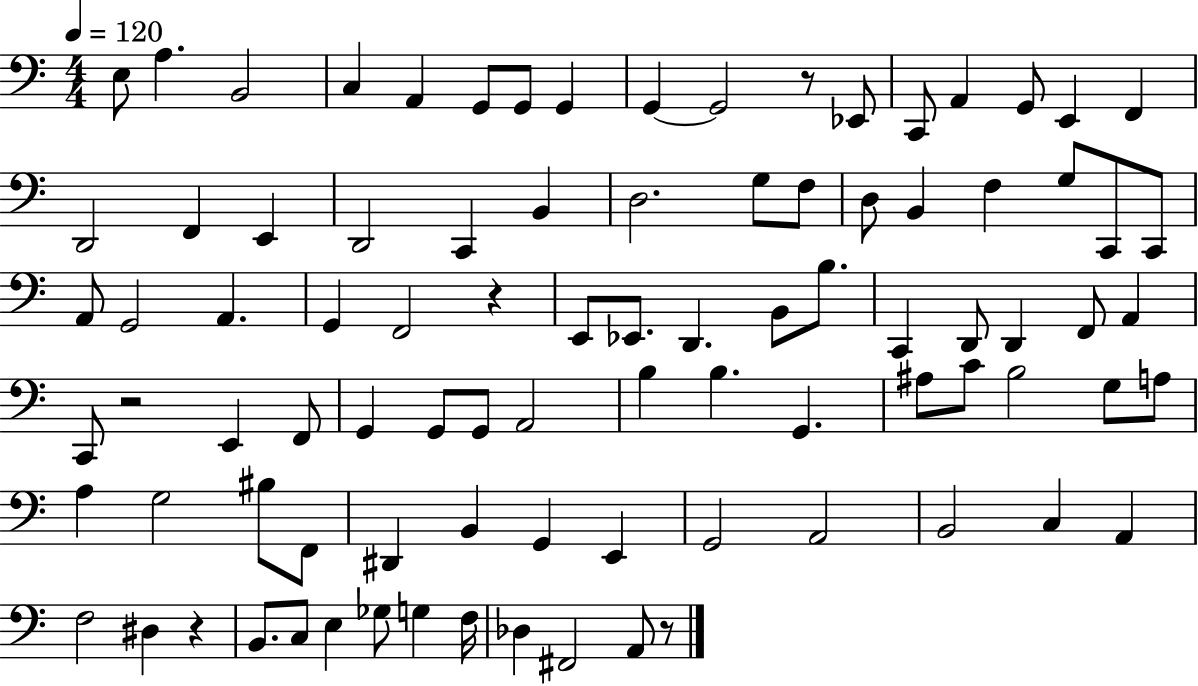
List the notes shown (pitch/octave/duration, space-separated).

E3/e A3/q. B2/h C3/q A2/q G2/e G2/e G2/q G2/q G2/h R/e Eb2/e C2/e A2/q G2/e E2/q F2/q D2/h F2/q E2/q D2/h C2/q B2/q D3/h. G3/e F3/e D3/e B2/q F3/q G3/e C2/e C2/e A2/e G2/h A2/q. G2/q F2/h R/q E2/e Eb2/e. D2/q. B2/e B3/e. C2/q D2/e D2/q F2/e A2/q C2/e R/h E2/q F2/e G2/q G2/e G2/e A2/h B3/q B3/q. G2/q. A#3/e C4/e B3/h G3/e A3/e A3/q G3/h B#3/e F2/e D#2/q B2/q G2/q E2/q G2/h A2/h B2/h C3/q A2/q F3/h D#3/q R/q B2/e. C3/e E3/q Gb3/e G3/q F3/s Db3/q F#2/h A2/e R/e